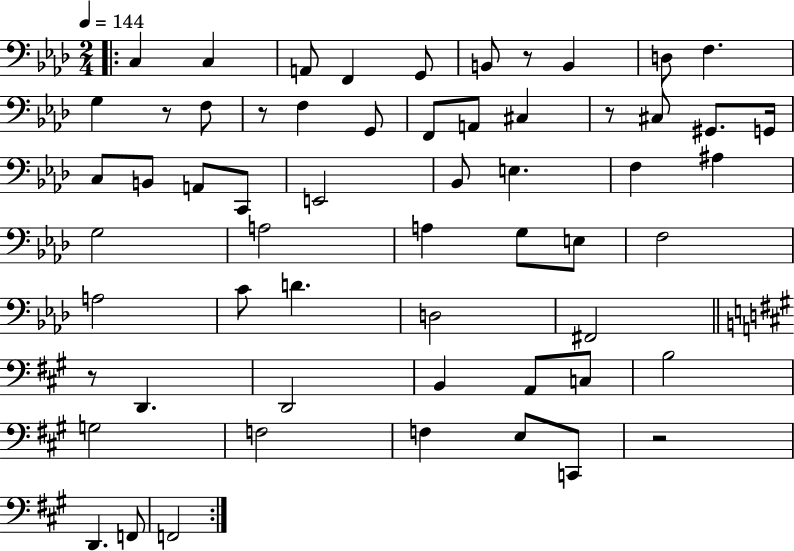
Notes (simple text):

C3/q C3/q A2/e F2/q G2/e B2/e R/e B2/q D3/e F3/q. G3/q R/e F3/e R/e F3/q G2/e F2/e A2/e C#3/q R/e C#3/e G#2/e. G2/s C3/e B2/e A2/e C2/e E2/h Bb2/e E3/q. F3/q A#3/q G3/h A3/h A3/q G3/e E3/e F3/h A3/h C4/e D4/q. D3/h F#2/h R/e D2/q. D2/h B2/q A2/e C3/e B3/h G3/h F3/h F3/q E3/e C2/e R/h D2/q. F2/e F2/h